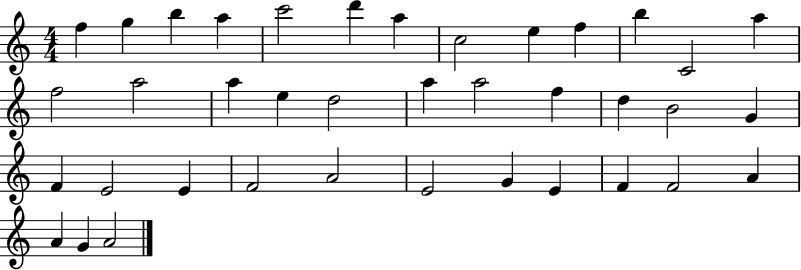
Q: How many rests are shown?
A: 0